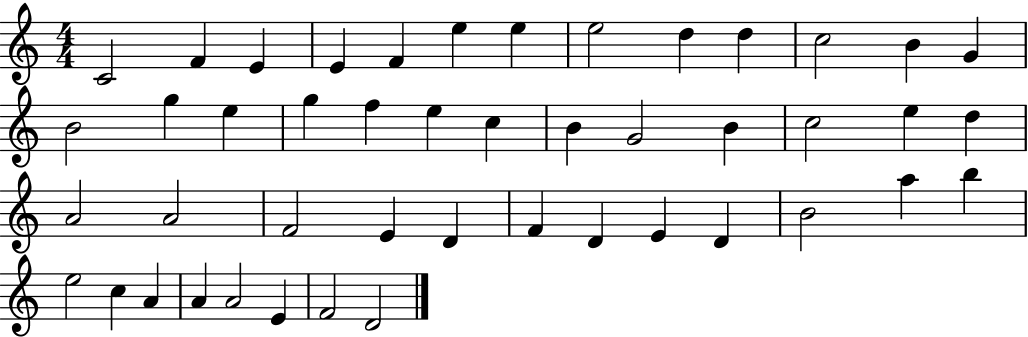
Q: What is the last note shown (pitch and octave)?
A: D4